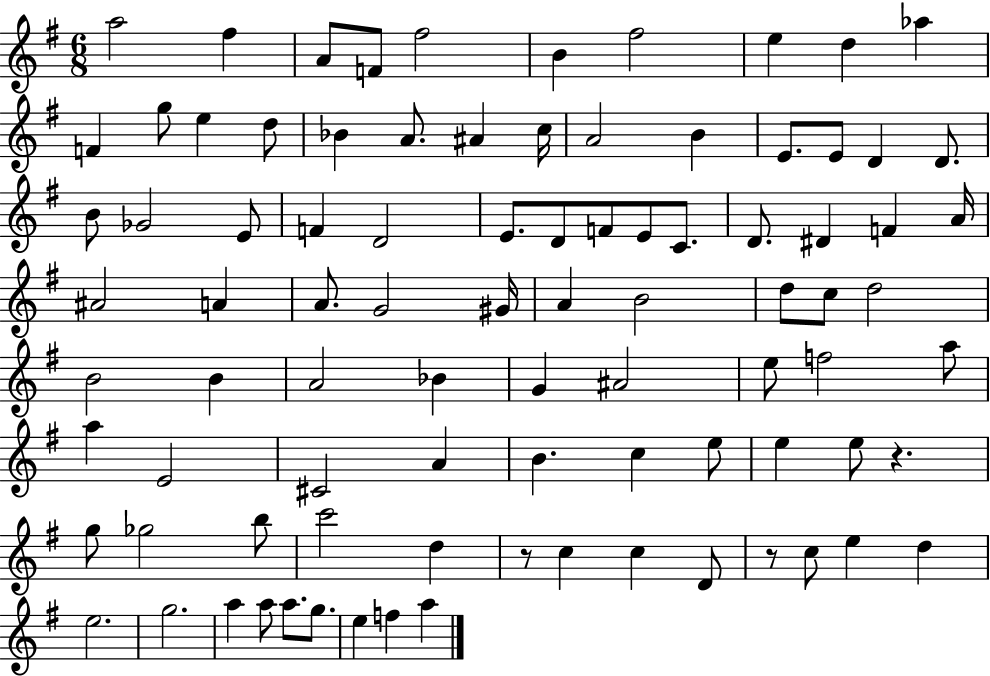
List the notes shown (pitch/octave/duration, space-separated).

A5/h F#5/q A4/e F4/e F#5/h B4/q F#5/h E5/q D5/q Ab5/q F4/q G5/e E5/q D5/e Bb4/q A4/e. A#4/q C5/s A4/h B4/q E4/e. E4/e D4/q D4/e. B4/e Gb4/h E4/e F4/q D4/h E4/e. D4/e F4/e E4/e C4/e. D4/e. D#4/q F4/q A4/s A#4/h A4/q A4/e. G4/h G#4/s A4/q B4/h D5/e C5/e D5/h B4/h B4/q A4/h Bb4/q G4/q A#4/h E5/e F5/h A5/e A5/q E4/h C#4/h A4/q B4/q. C5/q E5/e E5/q E5/e R/q. G5/e Gb5/h B5/e C6/h D5/q R/e C5/q C5/q D4/e R/e C5/e E5/q D5/q E5/h. G5/h. A5/q A5/e A5/e. G5/e. E5/q F5/q A5/q